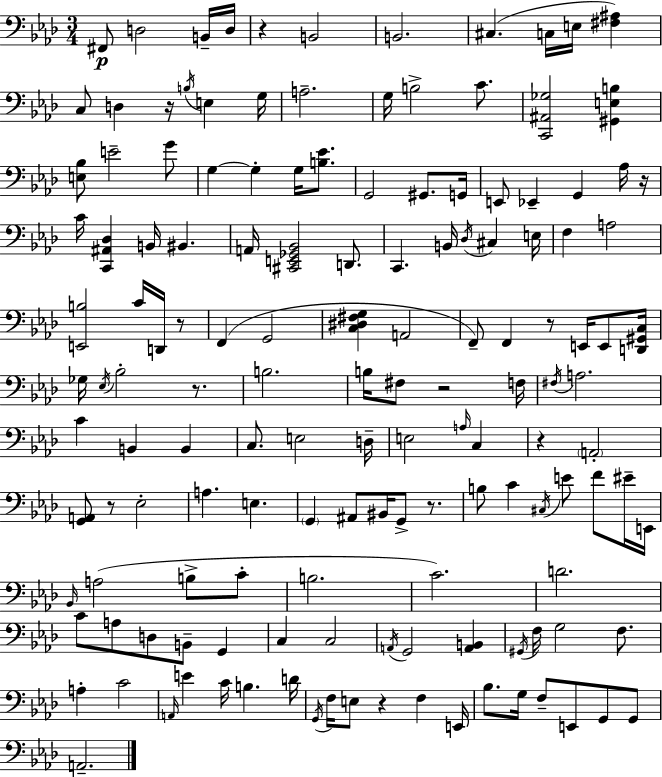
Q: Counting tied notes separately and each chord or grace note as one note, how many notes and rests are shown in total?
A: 146